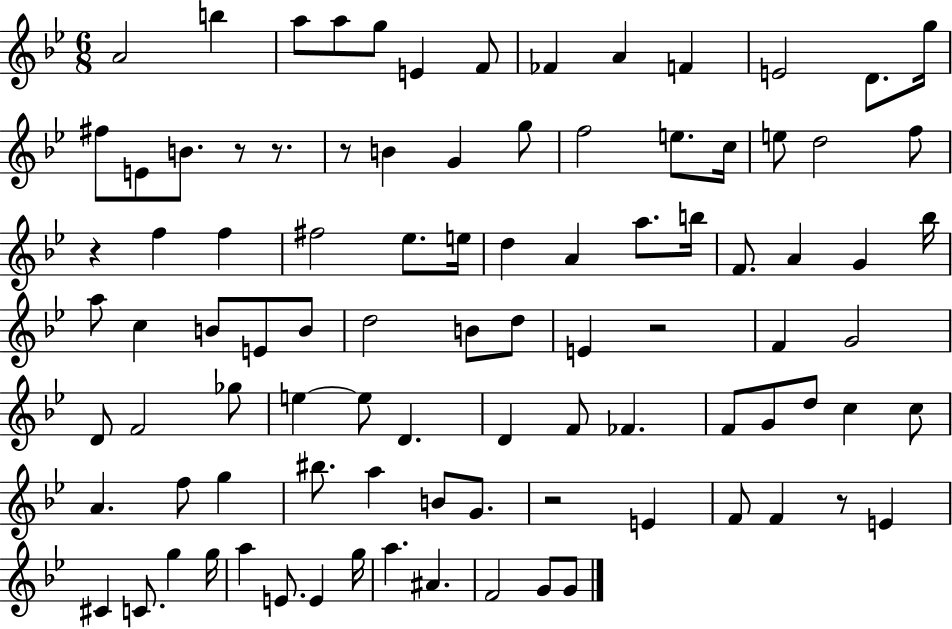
A4/h B5/q A5/e A5/e G5/e E4/q F4/e Fb4/q A4/q F4/q E4/h D4/e. G5/s F#5/e E4/e B4/e. R/e R/e. R/e B4/q G4/q G5/e F5/h E5/e. C5/s E5/e D5/h F5/e R/q F5/q F5/q F#5/h Eb5/e. E5/s D5/q A4/q A5/e. B5/s F4/e. A4/q G4/q Bb5/s A5/e C5/q B4/e E4/e B4/e D5/h B4/e D5/e E4/q R/h F4/q G4/h D4/e F4/h Gb5/e E5/q E5/e D4/q. D4/q F4/e Fb4/q. F4/e G4/e D5/e C5/q C5/e A4/q. F5/e G5/q B#5/e. A5/q B4/e G4/e. R/h E4/q F4/e F4/q R/e E4/q C#4/q C4/e. G5/q G5/s A5/q E4/e. E4/q G5/s A5/q. A#4/q. F4/h G4/e G4/e